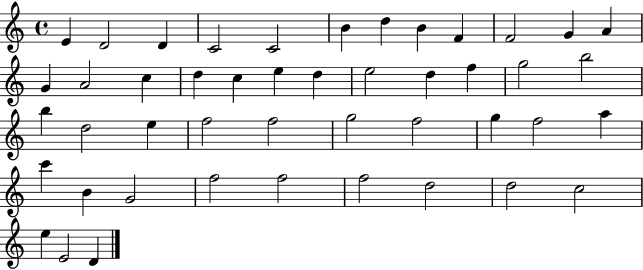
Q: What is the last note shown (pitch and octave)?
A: D4